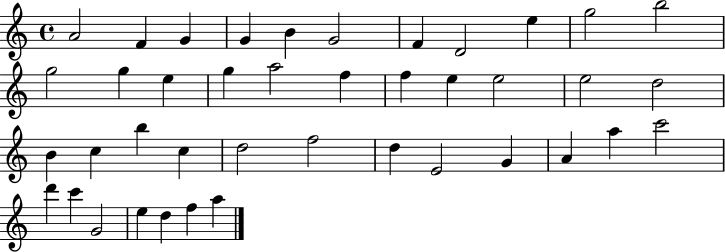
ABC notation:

X:1
T:
M:C
L:1/8
K:C
A4 F2 G2 | G2 B2 G4 | F2 D4 e2 | g4 b4 |
g4 g2 e2 | g2 a4 f2 | f2 e2 e4 | e4 d4 |
B2 c2 b2 c2 | d4 f4 | d2 E4 G2 | A2 a2 c'4 |
d'2 c'2 G4 | e2 d2 f2 a2 |]